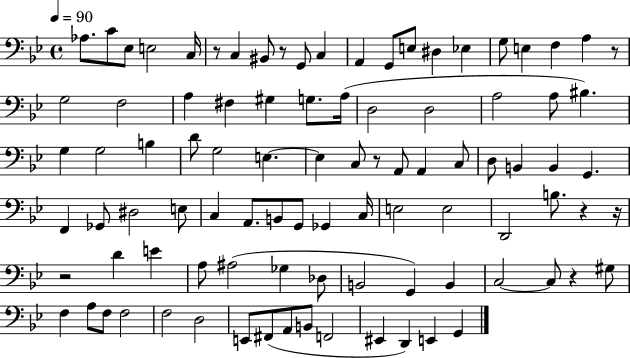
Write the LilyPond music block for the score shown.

{
  \clef bass
  \time 4/4
  \defaultTimeSignature
  \key bes \major
  \tempo 4 = 90
  aes8. c'8 ees8 e2 c16 | r8 c4 bis,8 r8 g,8 c4 | a,4 g,8 e8 dis4 ees4 | g8 e4 f4 a4 r8 | \break g2 f2 | a4 fis4 gis4 g8. a16( | d2 d2 | a2 a8 bis4.) | \break g4 g2 b4 | d'8 g2 e4.~ | e4 c8 r8 a,8 a,4 c8 | d8 b,4 b,4 g,4. | \break f,4 ges,8 dis2 e8 | c4 a,8. b,8 g,8 ges,4 c16 | e2 e2 | d,2 b8. r4 r16 | \break r2 d'4 e'4 | a8 ais2( ges4 des8 | b,2 g,4) b,4 | c2~ c8 r4 gis8 | \break f4 a8 f8 f2 | f2 d2 | e,8 fis,8( a,8 b,8 f,2 | eis,4 d,4) e,4 g,4 | \break \bar "|."
}